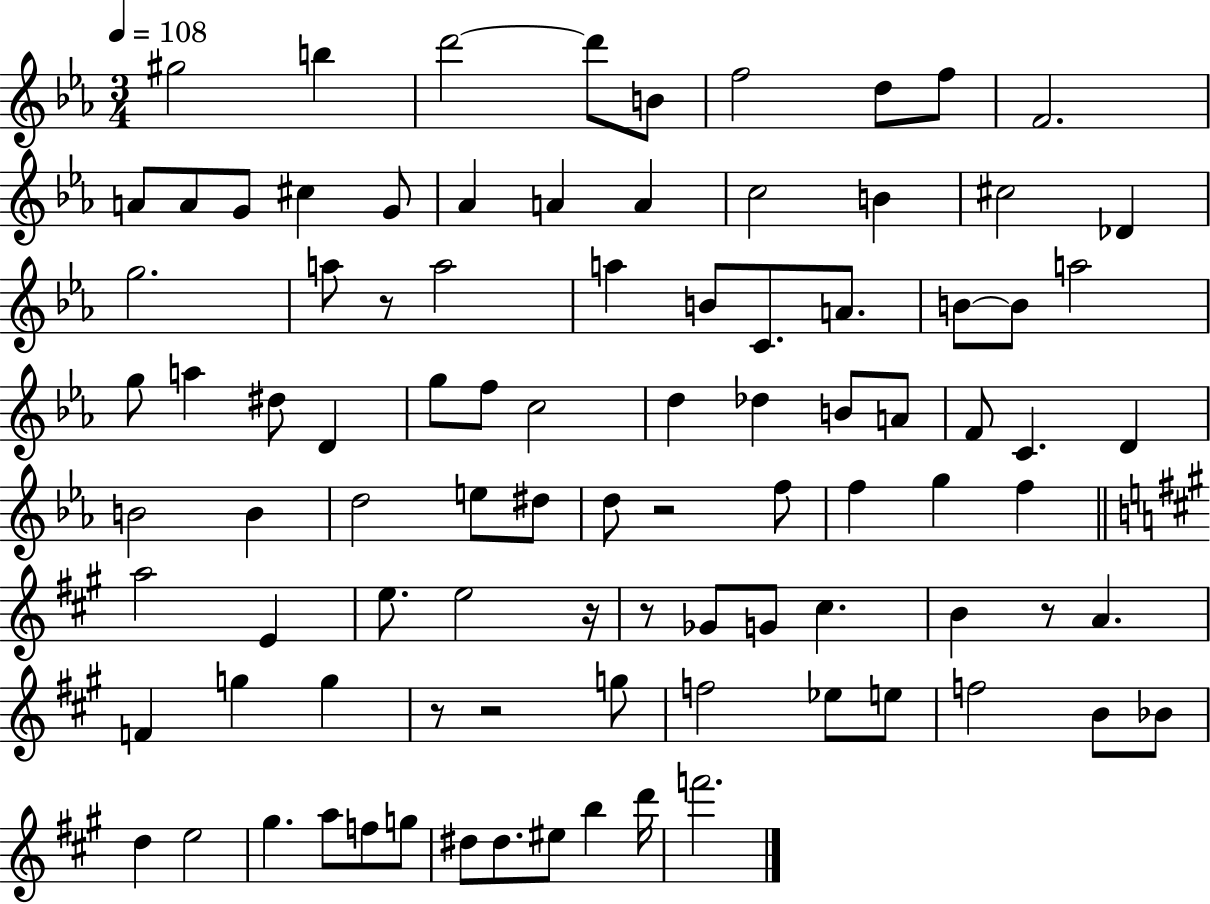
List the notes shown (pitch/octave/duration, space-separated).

G#5/h B5/q D6/h D6/e B4/e F5/h D5/e F5/e F4/h. A4/e A4/e G4/e C#5/q G4/e Ab4/q A4/q A4/q C5/h B4/q C#5/h Db4/q G5/h. A5/e R/e A5/h A5/q B4/e C4/e. A4/e. B4/e B4/e A5/h G5/e A5/q D#5/e D4/q G5/e F5/e C5/h D5/q Db5/q B4/e A4/e F4/e C4/q. D4/q B4/h B4/q D5/h E5/e D#5/e D5/e R/h F5/e F5/q G5/q F5/q A5/h E4/q E5/e. E5/h R/s R/e Gb4/e G4/e C#5/q. B4/q R/e A4/q. F4/q G5/q G5/q R/e R/h G5/e F5/h Eb5/e E5/e F5/h B4/e Bb4/e D5/q E5/h G#5/q. A5/e F5/e G5/e D#5/e D#5/e. E#5/e B5/q D6/s F6/h.